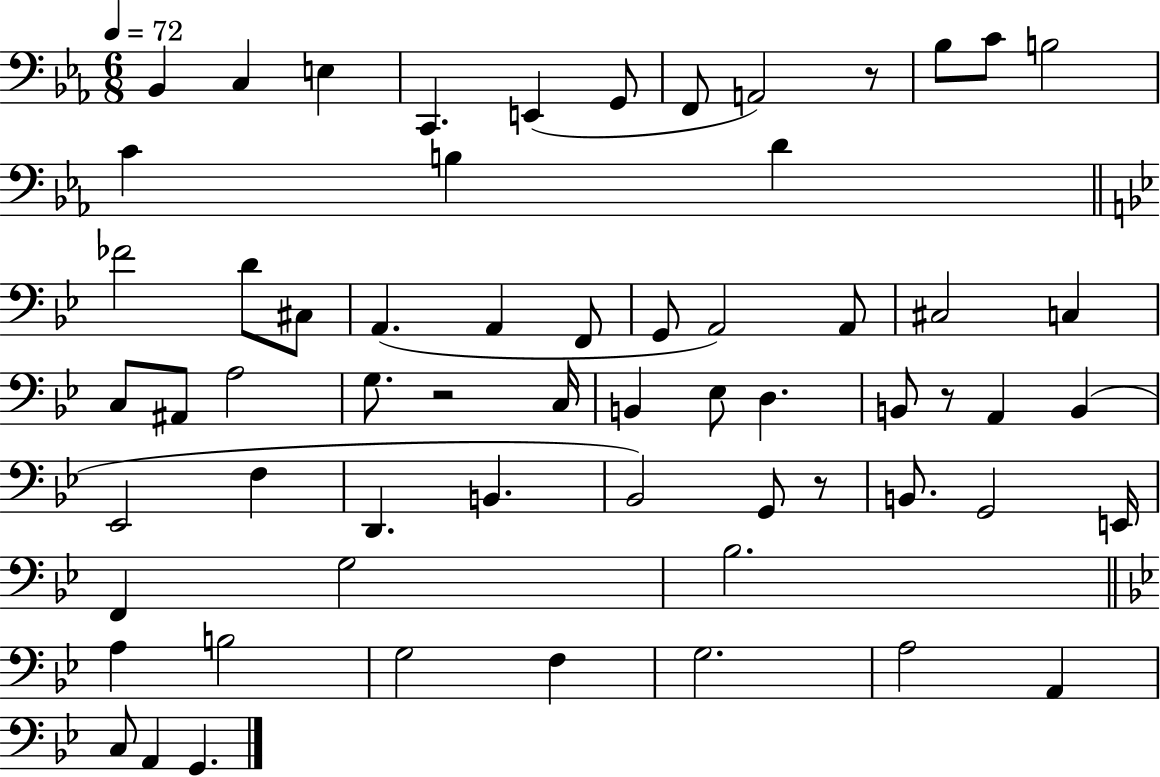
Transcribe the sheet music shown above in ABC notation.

X:1
T:
M:6/8
L:1/8
Q:1/4=72
K:Eb clef=bass
B,,2 C,2 =E,2 | C,,3 (=E,,2 G,, | F,, =A,,4) z | B, C =B,4 |
C2 =B,2 D2 ||
K:Gm clef=bass
_F4 D ^C, | (A,,3 A,,2 F,, | G,, A,,4) A,, | ^C,4 =C,2 |
C, ^A,, =A,4 | G,3/2 z4 C,/2 | =B,,2 E, D,3 | =B,, z A,,2 (=B,,2 |
E,,4 F,2 | D,,3 =B,,3 | B,,4) G,, z | =B,,3/2 G,,4 =E,,/2 |
F,,2 G,4 | B,6 ||
K:Bb clef=bass
A,2 =B,4 | G,4 F,2 | G,6 | A,4 A,,2 |
C, A,,2 G,,3 |]